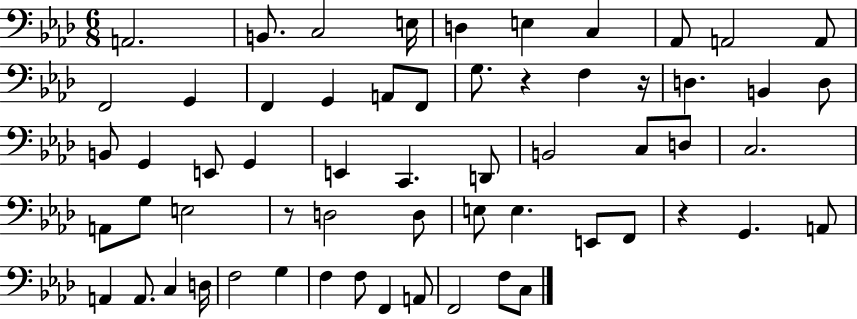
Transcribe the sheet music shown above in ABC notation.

X:1
T:
M:6/8
L:1/8
K:Ab clef=bass
=A,,6 | =B,,3/2 C,4 =E,/2 | =D,2 =E,2 C,2 | A,, =A,,4 =A,, |
F,,4 G,,2 | F,,2 G,,2 =A,, F,, | G,3/2 z2 F,2 z/2 | =D,3 =B,,2 =D, |
=B,, G,,2 =E,, G,,2 | =E,,2 C,,3 =D,, | =B,,4 C, =D, | C,6 |
=A,, G, =E,4 | z =D,4 =D, | =E, =E,3 =E,, F,, | z2 G,,3 =A,, |
=A,,2 =A,,3/2 C,2 =D,/2 | F,4 G,2 | F,2 F, F,,2 =A,, | F,,4 F, C, |]